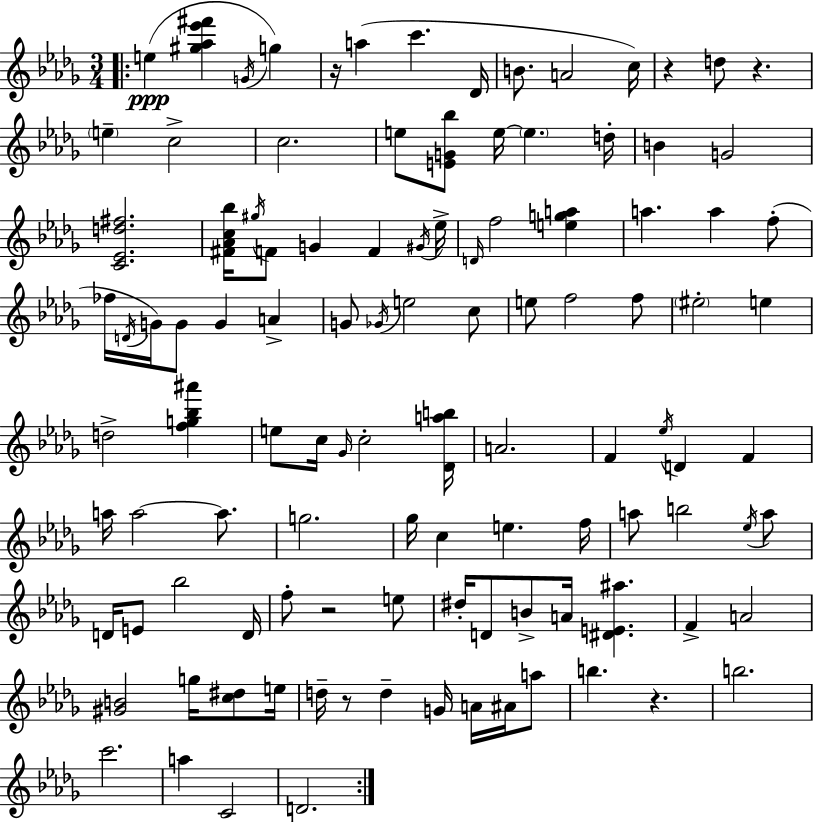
X:1
T:
M:3/4
L:1/8
K:Bbm
|: (!ppp!=e2 [^ga_e'^f']2 {/=G/2} =g2) | z/2 (=a2 c'3 D/2 | =B3/2 =A4 c/2) | z2 =d z3 |
!tenuto!=e2 !accent!c4 | c6 | =e [=E=Gb] =e/2- =e3 .=d/2 | =B2 =G4 |
[CE=d^f]6 | [^FAcb]/2 {/^g/2} =F =G2 =F2 {/^G/2} !accent!e/2 | {=D/2} f4 [=e=g=a]2 | =a3 =a2 (.f |
_f/2 {/=D/2} =G/2) =G =G2 !accent!=A2 | =G {/_G/2} =e4 c | =e f4 f | .^e4 =e2 |
!accent!=d4 [f=gb^a']2 | =e c/2 {G/2} .c4 [D=a=b]/2 | =A6 | F2 {/e/2} =D2 F2 |
=a/2 =a4- =a3/2 | =g6 | g/2 c2 =e3 f/2 | =a =b4 {/e/2} =a |
=D/2 =E b4 =D/2 | .f z4 =e | .^d/2 =D !accent!=B =A/2 [^D=E^a]3 | !accent!F2 =A4 |
[^G=B]4 =g/2 [c^d] =e/2 | !tenuto!=d/2 z !tenuto!=d2 =G/2 =A/2 ^A/2 =a | =b3 z3 | =b6 |
c'6 | =a2 C4 | =D6 :|